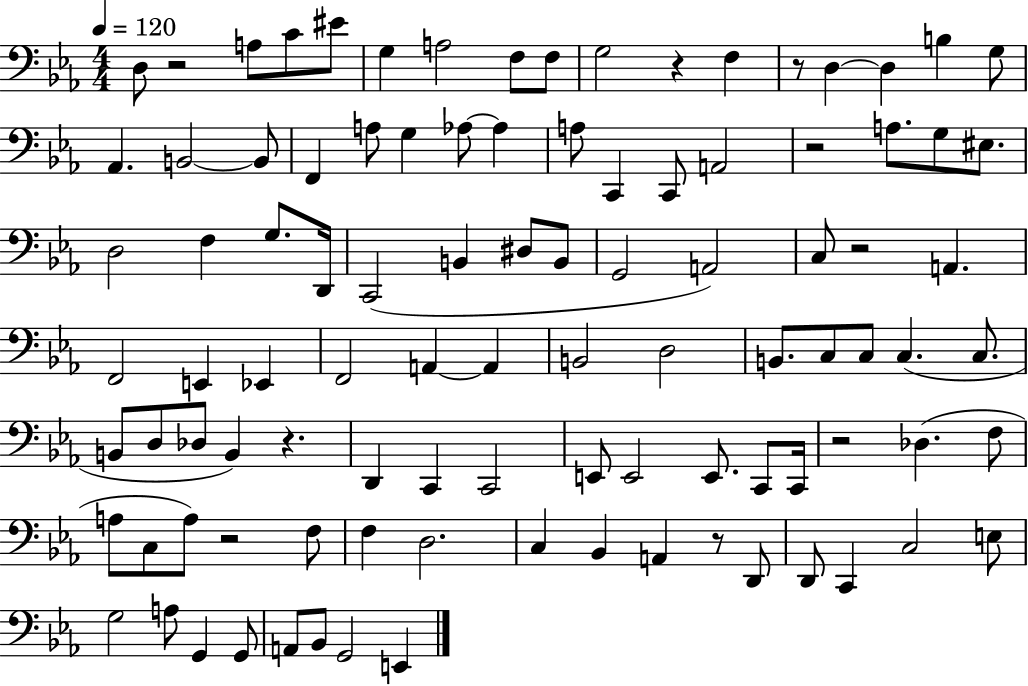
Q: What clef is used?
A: bass